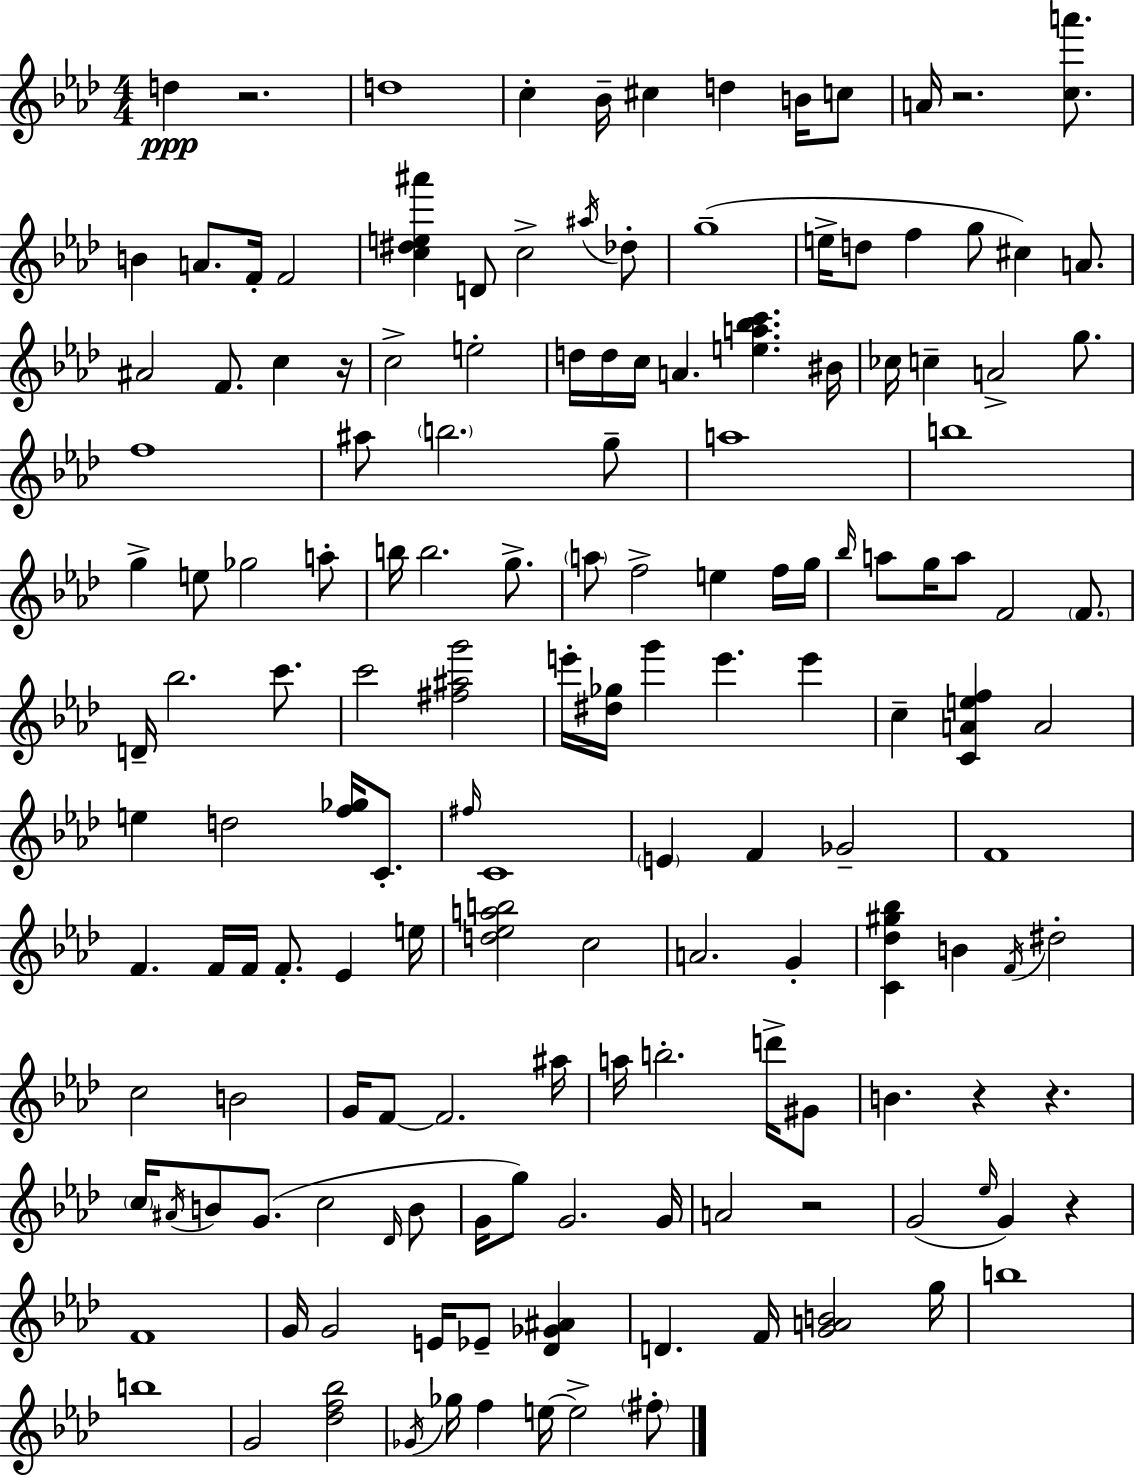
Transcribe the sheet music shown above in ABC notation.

X:1
T:
M:4/4
L:1/8
K:Fm
!ppp!=d2 z6 | =d8 | .c2 !tenuto!B/2 ^c2 =d2 =B/2 =c | =A/2 z6 [c=a']3/2 |
=B2 =A3/2 .F/2 F4 | [c^d=e^a']2 =D !accent!c4 {/^a/2} ._d | (!tenuto!g8 | !accent!=e/2 =d f2 g ^c2) =A3/2 |
^A4 F3/2 c2 z/2 | !accent!c4 .=e4 | =d/2 =d/2 c/2 =A3 [=e=abc']3 ^B/2 | _c/2 !tenuto!=c2 !accent!=A4 g3/2 |
f8 | ^a =b6 !tenuto!g | =a8 | =b8 |
!accent!g2 =e _g4 .=a | =b/2 =b6 !accent!g3/2 | =a !accent!f4 =e2 f/2 g/2 | {b/2} =a g/2 =a F4 F3/2 |
!tenuto!=D/2 b6 c'3/2 | c'4 [^f^ag']4 | .=e'/2 [^d_g]/2 =g'2 =e'3 =e'2 | !tenuto!c2 [C=A=ef]2 =A4 |
=e2 =d4 [f_g]/2 .C3/2 | {^f/2} C8 | =E2 F2 !tenuto!_G4 | F8 |
F3 F/2 F/2 .F3/2 E2 =e/2 | [=de=a=b]4 c4 | =A6 .G2 | [Cd^gb]2 =B2 {/F/2} .^d4 |
c4 =B4 | G/2 F- F6 ^a/2 | =a/2 .=b6 !accent!=d'/2 ^G | =B3 z2 z3 |
c/2 {/^A/2} =B (G3/2 c4 {D/2} =B | G/2 g) G6 G/2 | =A4 z4 | (G4 {e/2} G2) z2 |
F8 | G/2 G4 =E/2 !tenuto!_E [D_G^A]2 | =D3 F/2 [G=A=B]4 g/2 | =b8 |
=b8 | G4 [dfb]4 | {/_G/2} _g/2 f2 =e/2- !accent!=e4 .^f |]